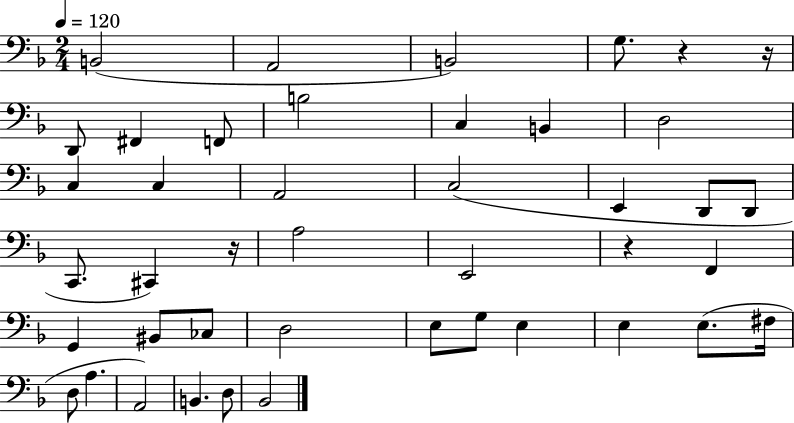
{
  \clef bass
  \numericTimeSignature
  \time 2/4
  \key f \major
  \tempo 4 = 120
  b,2( | a,2 | b,2) | g8. r4 r16 | \break d,8 fis,4 f,8 | b2 | c4 b,4 | d2 | \break c4 c4 | a,2 | c2( | e,4 d,8 d,8 | \break c,8. cis,4) r16 | a2 | e,2 | r4 f,4 | \break g,4 bis,8 ces8 | d2 | e8 g8 e4 | e4 e8.( fis16 | \break d8 a4. | a,2) | b,4. d8 | bes,2 | \break \bar "|."
}